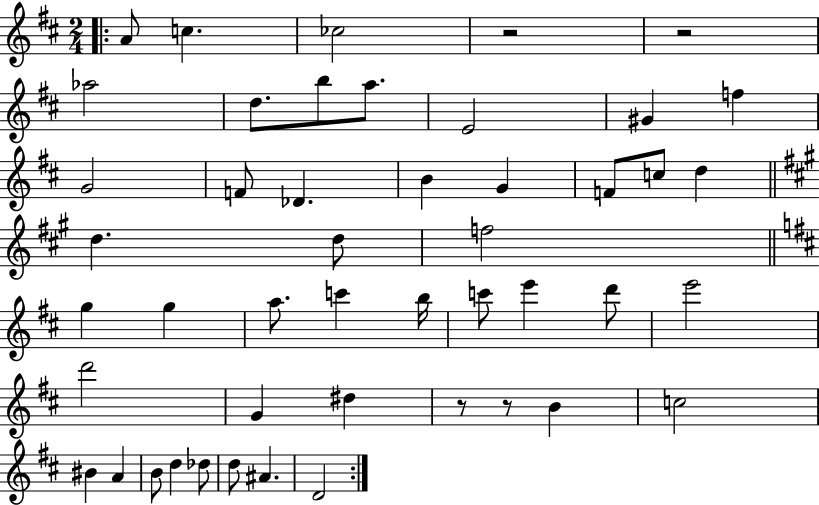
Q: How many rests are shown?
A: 4